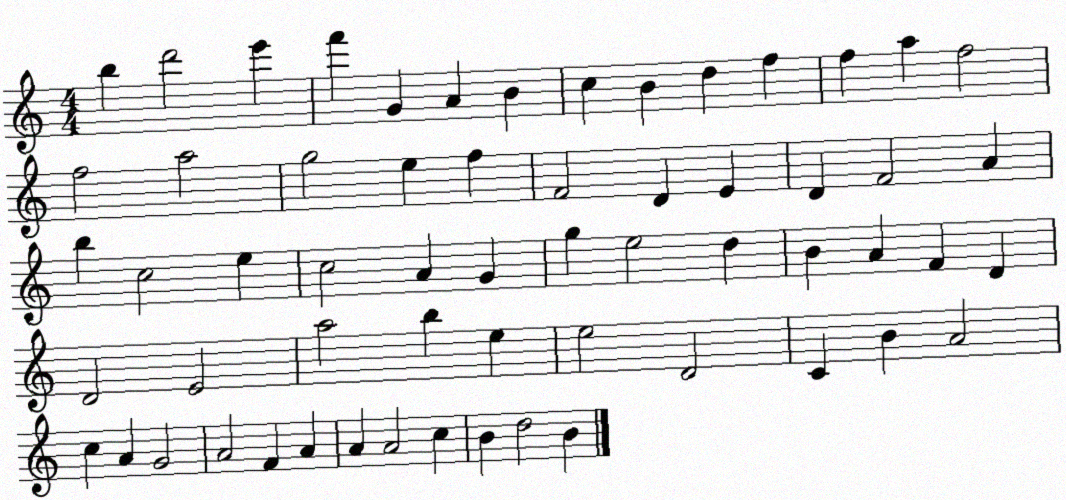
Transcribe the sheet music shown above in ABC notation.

X:1
T:
M:4/4
L:1/8
K:C
b2 d'4 e'2 | f'2 G2 A2 B2 | c2 B2 d2 f2 | f2 a2 f4 |
f4 a4 | g4 e2 f2 | F4 D2 E2 | D2 F4 A2 |
b2 c4 e2 | c4 A2 G2 | g2 e4 d2 | B2 A2 F2 D2 |
D4 E4 | a4 b2 e2 | e4 D4 | C2 B2 A4 |
c2 A2 G4 | A4 F2 A2 | A2 A4 c2 | B2 d4 B2 |]